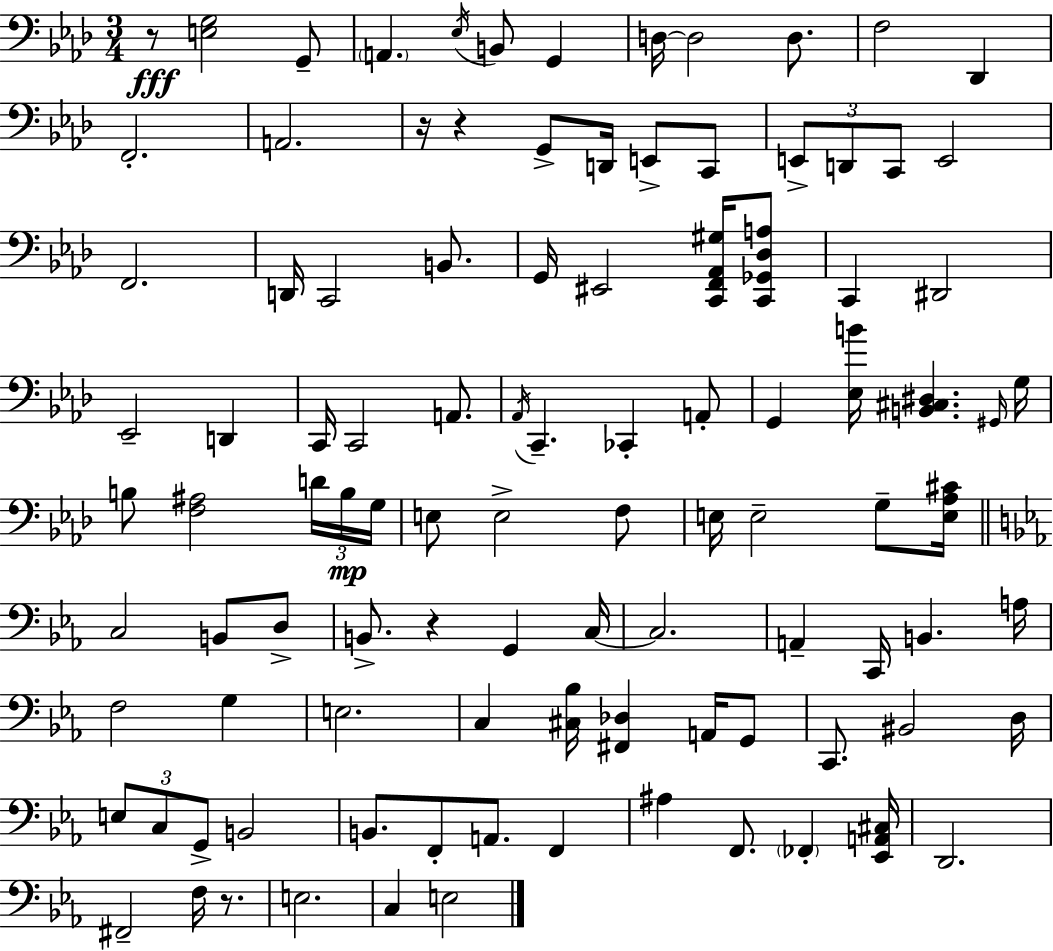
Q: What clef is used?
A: bass